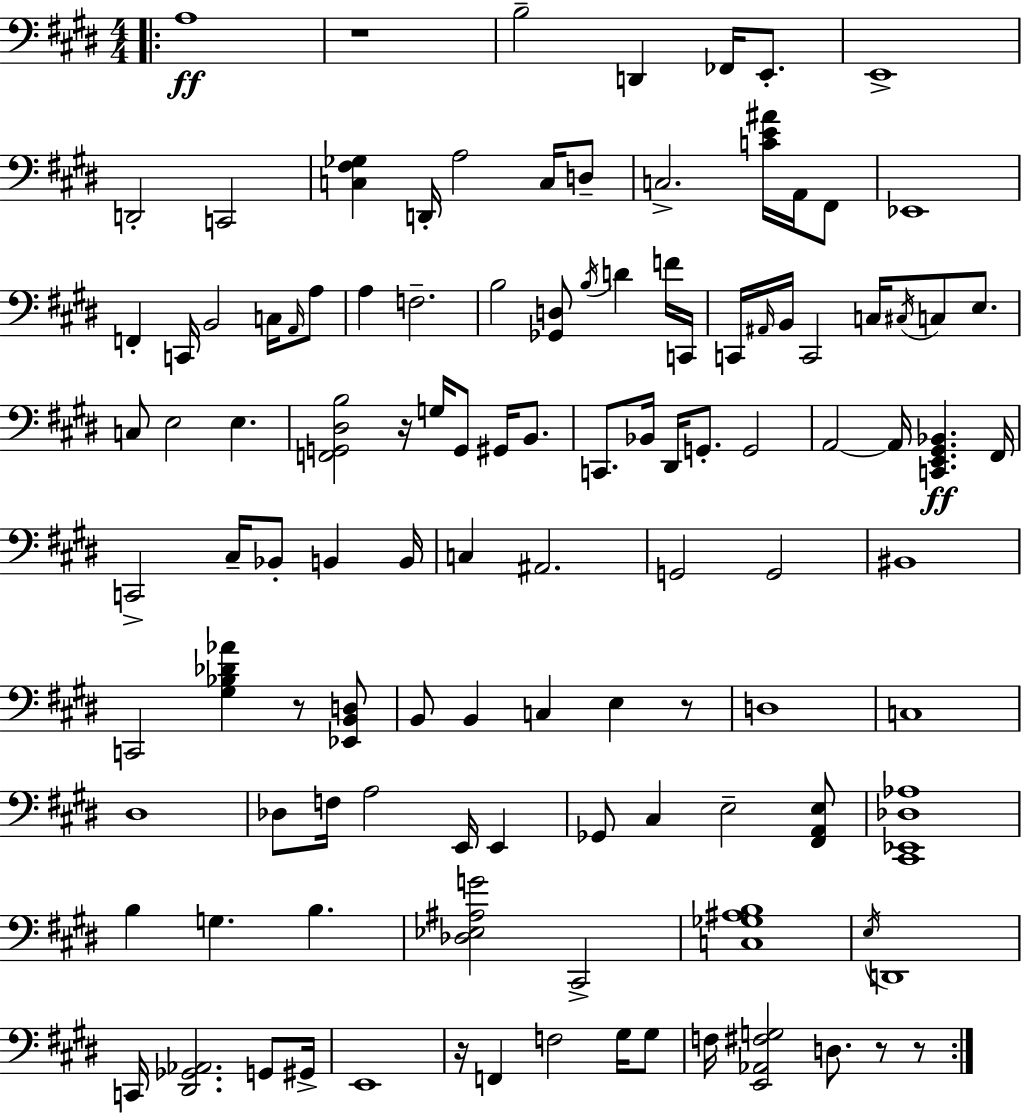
X:1
T:
M:4/4
L:1/8
K:E clef=bass
|: !ff!A,8 | z8 | !tenuto!B,4 =D,,2 _F,,/2 .E,,3/2 | !accent!E,,8 |
.=D,,4 =C,,4 | [=C,F,_G,]2 .=D,,/2 A,4 =C,/2 !tenuto!=D, | !accent!=C,6 [=CE^A]/2 =A,,/2 F,, | _E,,8 |
.=F,,2 =C,,/2 B,,4 =C,/2 {A,,/2} A, | A,2 !tenuto!=F,6 | B,4 [_G,,=D,] {/B,/2} =D2 =F/2 =C,,/2 | =C,,/2 {^A,,/2} B,,/2 =C,,4 =C,/2 {/^C,/2} =C, E,3/2 |
=C, E,4 E,3 | [=F,,=G,,D,B,]4 z/2 =G,/2 =G,, ^G,,/2 B,,3/2 | =C,,3/2 _B,,/2 D,,/2 .=G,,3/2 =G,,4 | A,,4- A,,/2 !ff![=C,,E,,G,,_B,,]3 F,,/2 |
!accent!=C,,4 !tenuto!^C,/2 ._B,, =B,,2 =B,,/2 | =C,2 ^A,,6 | =G,,4 =G,,4 | ^B,,8 |
=C,,4 [G,_B,_D_A]2 z [_E,,=B,,=D,] | B,, B,,2 =C,2 E,2 z | =D,8 | =C,8 |
D,8 | _D, =F,/2 A,4 E,,/2 E,,2 | _G,, C,2 !tenuto!E,4 [F,,A,,E,] | [C,,_E,,_D,_A,]8 |
B,2 =G,3 B,3 | [_D,_E,^A,=G]4 !accent!C,,4 | [=C,_G,^A,B,]8 | {/E,/2} =D,,8 |
=C,,/2 [D,,_G,,_A,,]6 =G,, !accent!^G,,/2 | E,,8 | z/2 =F,,2 =F,4 G,/2 G, | =F,/2 [E,,_A,,^F,=G,]4 =D,3/2 z z :|